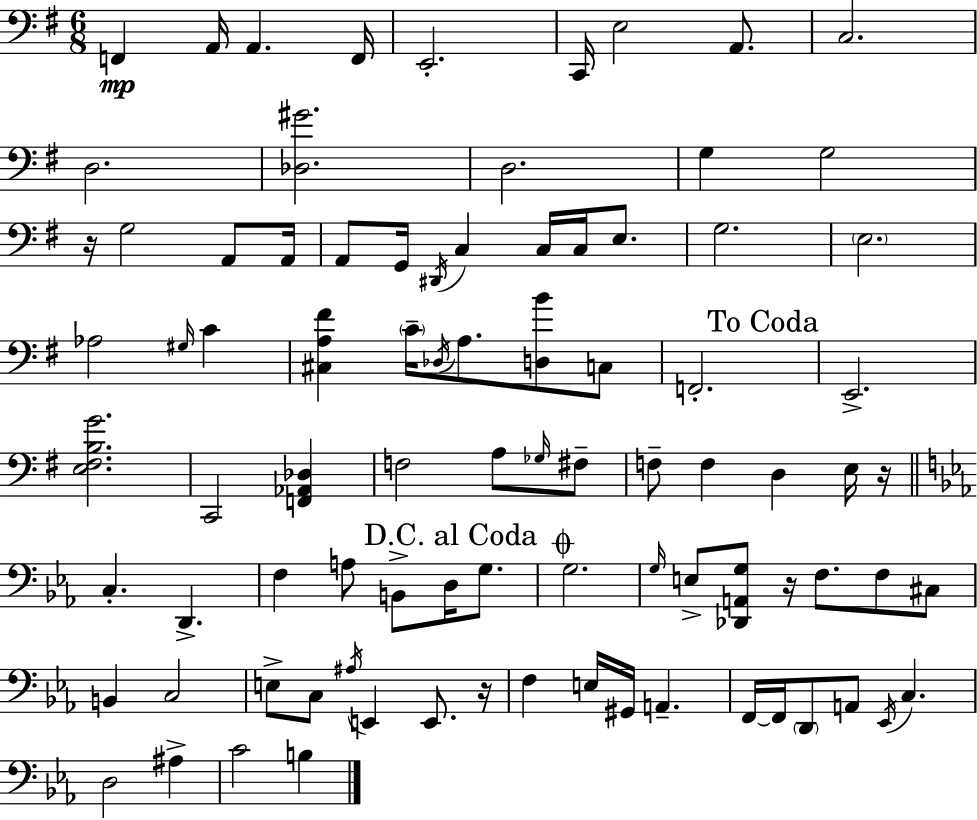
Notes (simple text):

F2/q A2/s A2/q. F2/s E2/h. C2/s E3/h A2/e. C3/h. D3/h. [Db3,G#4]/h. D3/h. G3/q G3/h R/s G3/h A2/e A2/s A2/e G2/s {D#2/s} C3/q C3/s C3/s E3/e. G3/h. E3/h. Ab3/h {G#3/s} C4/q [C#3,A3,F#4]/q C4/s {Db3/s} A3/e. [D3,B4]/e C3/e F2/h. E2/h. [E3,F#3,B3,G4]/h. C2/h [F2,Ab2,Db3]/q F3/h A3/e {Gb3/s} F#3/e F3/e F3/q D3/q E3/s R/s C3/q. D2/q. F3/q A3/e B2/e D3/s G3/e. G3/h. {G3/s} E3/e [Db2,A2,G3]/e R/s F3/e. F3/e C#3/e B2/q C3/h E3/e C3/e {A#3/s} E2/q E2/e. R/s F3/q E3/s G#2/s A2/q. F2/s F2/s D2/e A2/e {Eb2/s} C3/q. D3/h A#3/q C4/h B3/q